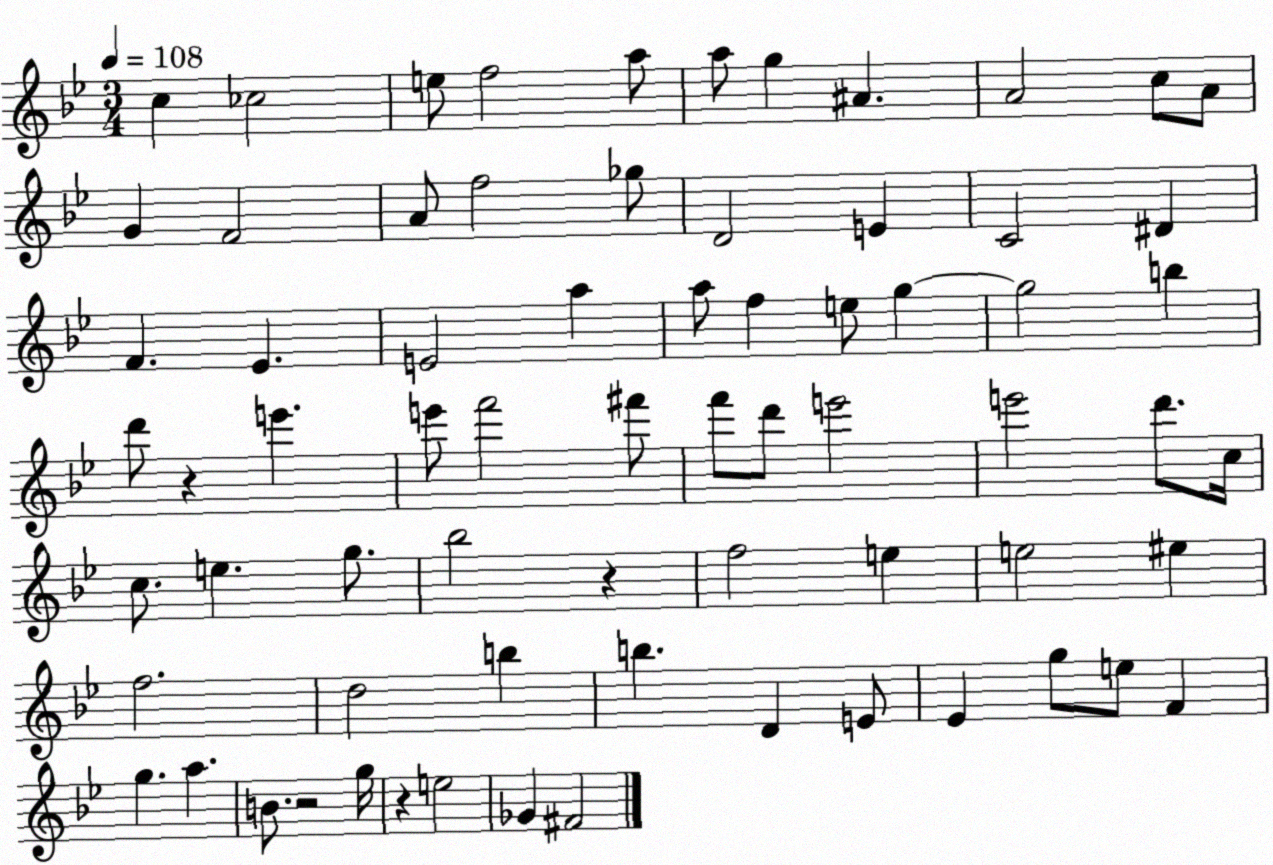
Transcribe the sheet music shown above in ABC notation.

X:1
T:
M:3/4
L:1/8
Q:1/4=108
K:Bb
c2 _c4 | =e f4 a | a g2 ^A3 | A4 c A |
G2 F4 | A f4 _g | D4 =E2 | C4 ^D2 |
F3 E3 | =E4 a2 | a f2 =e g2- | g4 =b2 |
d' z2 =e'3 | =e' f'4 ^f' | f' d' =e'4 | =e'4 d'3/2 c/2 |
c3/2 =e3 g3/2 | b4 z2 | f4 =e2 | =e4 ^e2 |
f6 | d4 =b2 | =b3 D2 =E | E2 g =e F2 |
g3 a3 | =B3/2 z4 g/2 | z2 =e4 | _G2 ^F4 |]